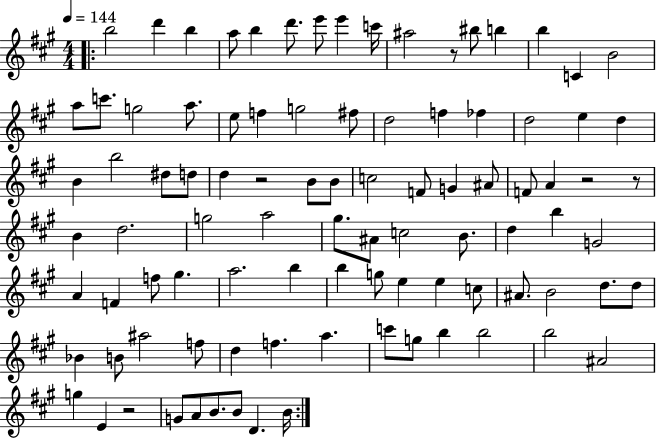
{
  \clef treble
  \numericTimeSignature
  \time 4/4
  \key a \major
  \tempo 4 = 144
  \repeat volta 2 { \bar ".|:" b''2 d'''4 b''4 | a''8 b''4 d'''8. e'''8 e'''4 c'''16 | ais''2 r8 bis''8 b''4 | b''4 c'4 b'2 | \break a''8 c'''8. g''2 a''8. | e''8 f''4 g''2 fis''8 | d''2 f''4 fes''4 | d''2 e''4 d''4 | \break b'4 b''2 dis''8 d''8 | d''4 r2 b'8 b'8 | c''2 f'8 g'4 ais'8 | f'8 a'4 r2 r8 | \break b'4 d''2. | g''2 a''2 | gis''8. ais'8 c''2 b'8. | d''4 b''4 g'2 | \break a'4 f'4 f''8 gis''4. | a''2. b''4 | b''4 g''8 e''4 e''4 c''8 | ais'8. b'2 d''8. d''8 | \break bes'4 b'8 ais''2 f''8 | d''4 f''4. a''4. | c'''8 g''8 b''4 b''2 | b''2 ais'2 | \break g''4 e'4 r2 | g'8 a'8 b'8. b'8 d'4. b'16 | }
}